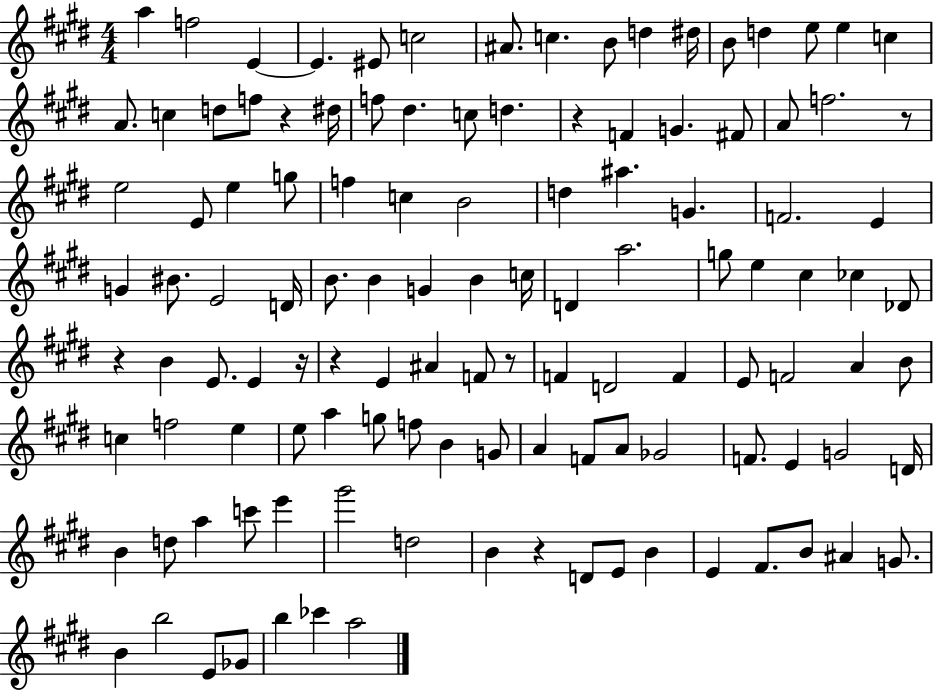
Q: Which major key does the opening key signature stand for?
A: E major